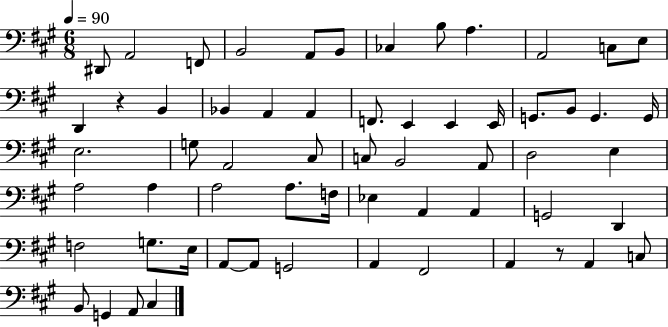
D#2/e A2/h F2/e B2/h A2/e B2/e Cb3/q B3/e A3/q. A2/h C3/e E3/e D2/q R/q B2/q Bb2/q A2/q A2/q F2/e. E2/q E2/q E2/s G2/e. B2/e G2/q. G2/s E3/h. G3/e A2/h C#3/e C3/e B2/h A2/e D3/h E3/q A3/h A3/q A3/h A3/e. F3/s Eb3/q A2/q A2/q G2/h D2/q F3/h G3/e. E3/s A2/e A2/e G2/h A2/q F#2/h A2/q R/e A2/q C3/e B2/e G2/q A2/e C#3/q